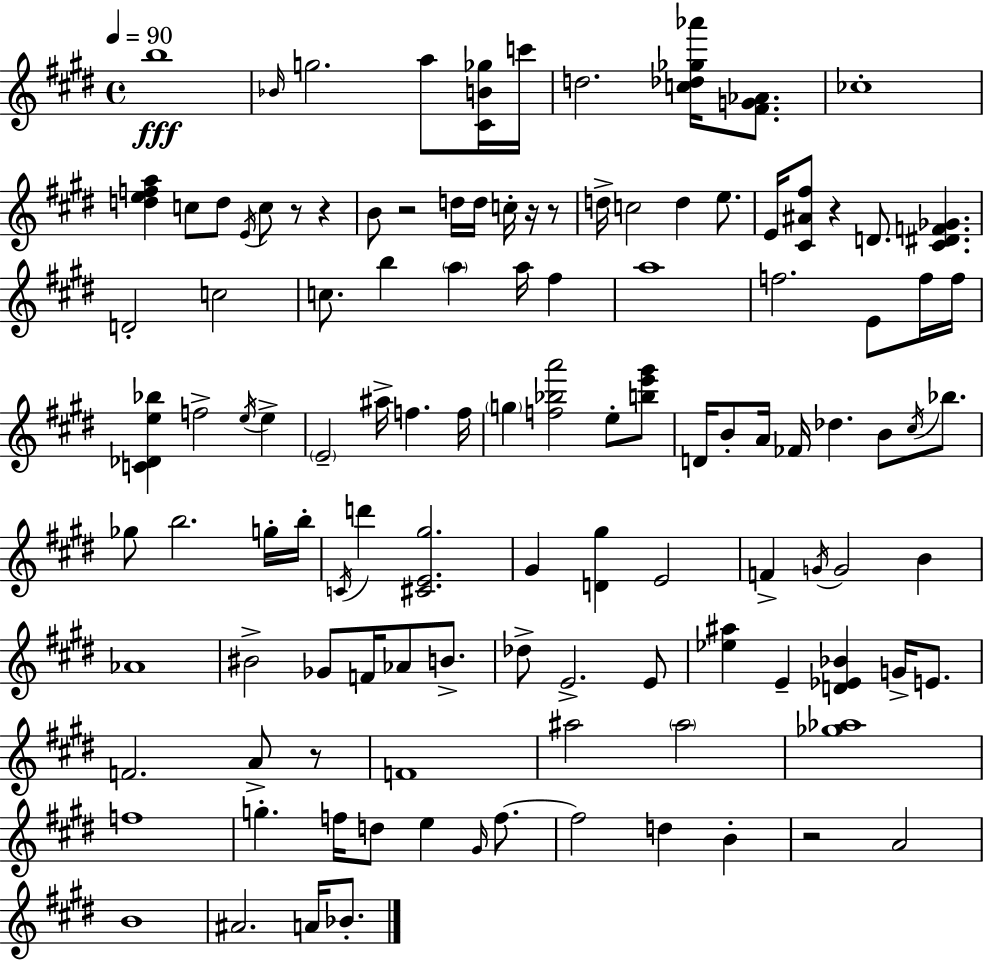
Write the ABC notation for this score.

X:1
T:
M:C
L:1/8
Q:1/4=90
K:E
!fff!b8 | {_B/2} =g6 a [C=B_g]/2 =c'/2 | =d6 [=c_d_g_a']/2 [F=G_A]3/2 | ._c8 |
[=de=fa]2 =c =d {/E/2} =c z z2 | B z4 =d/2 =d/2 .=c/2 z/2 z | !accent!=d/2 =c4 =d2 e3/2 | E/2 [C^Af] z2 =D3/2 [C^D=F_G]3 |
.=D4 =c4 | =c3/2 b2 a2 a/2 f2 | a8 | =f6 E =f/2 =f/2 |
[=C_De_b]2 !accent!=f4 {/e/2} !accent!e2 | !tenuto!E4 !accent!^a/2 =f3 =f/2 | =g2 [=f_ba']4 .e [=be'^g'] | =D/2 .B A/2 _F/2 _d3 B {/c/2} _b3/2 |
_g b6 .=g/2 .b/2 | {/=C/2} =d'2 [^CEg]6 | G2 [=Dg]2 E4 | !accent!=F2 {/=G/2} =G4 B2 |
_A8 | !accent!^B4 _G =F/2 _A !accent!=B3/2 | !accent!_d !accent!E6 E | [_e^a]2 !tenuto!=E2 [=D_E_B]2 !accent!=G/2 =E3/2 |
=F6 !accent!A z | =F8 | ^a4 ^a4 | [_g_a]8 |
=f8 | .=g3 =f/2 =d e2 {^G/2} =f3/2- | =f4 =d2 .B2 | z4 A4 |
B8 | ^A6 =A/2 ._B3/2 |]